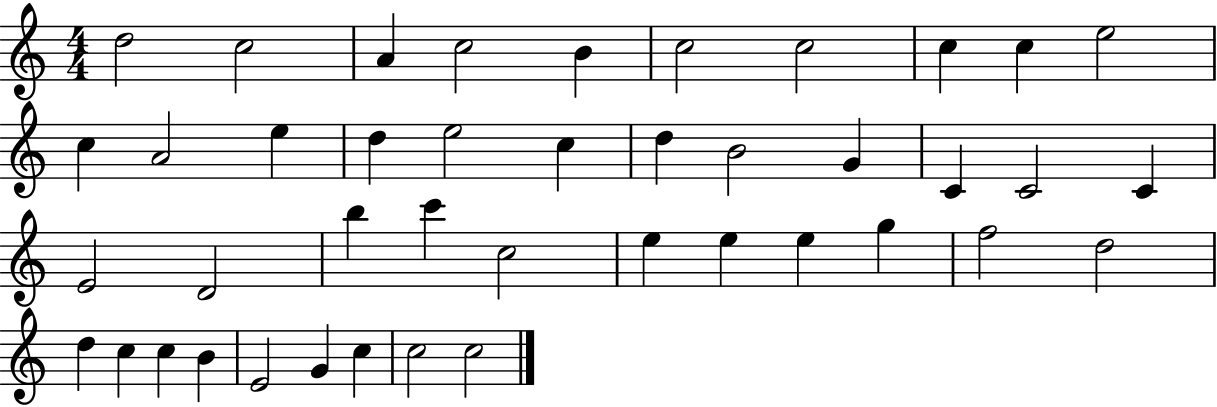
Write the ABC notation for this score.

X:1
T:
M:4/4
L:1/8
K:C
d4 c4 | A2 c4 B2 | c4 c4 | c2 c2 e4 |
c2 A4 e2 | d2 e4 c2 | d2 B4 G2 | C2 C4 C2 |
E4 D4 | b2 c'2 c4 | e2 e2 e2 g2 | f4 d4 |
d2 c2 c2 B2 | E4 G2 c2 | c4 c4 |]